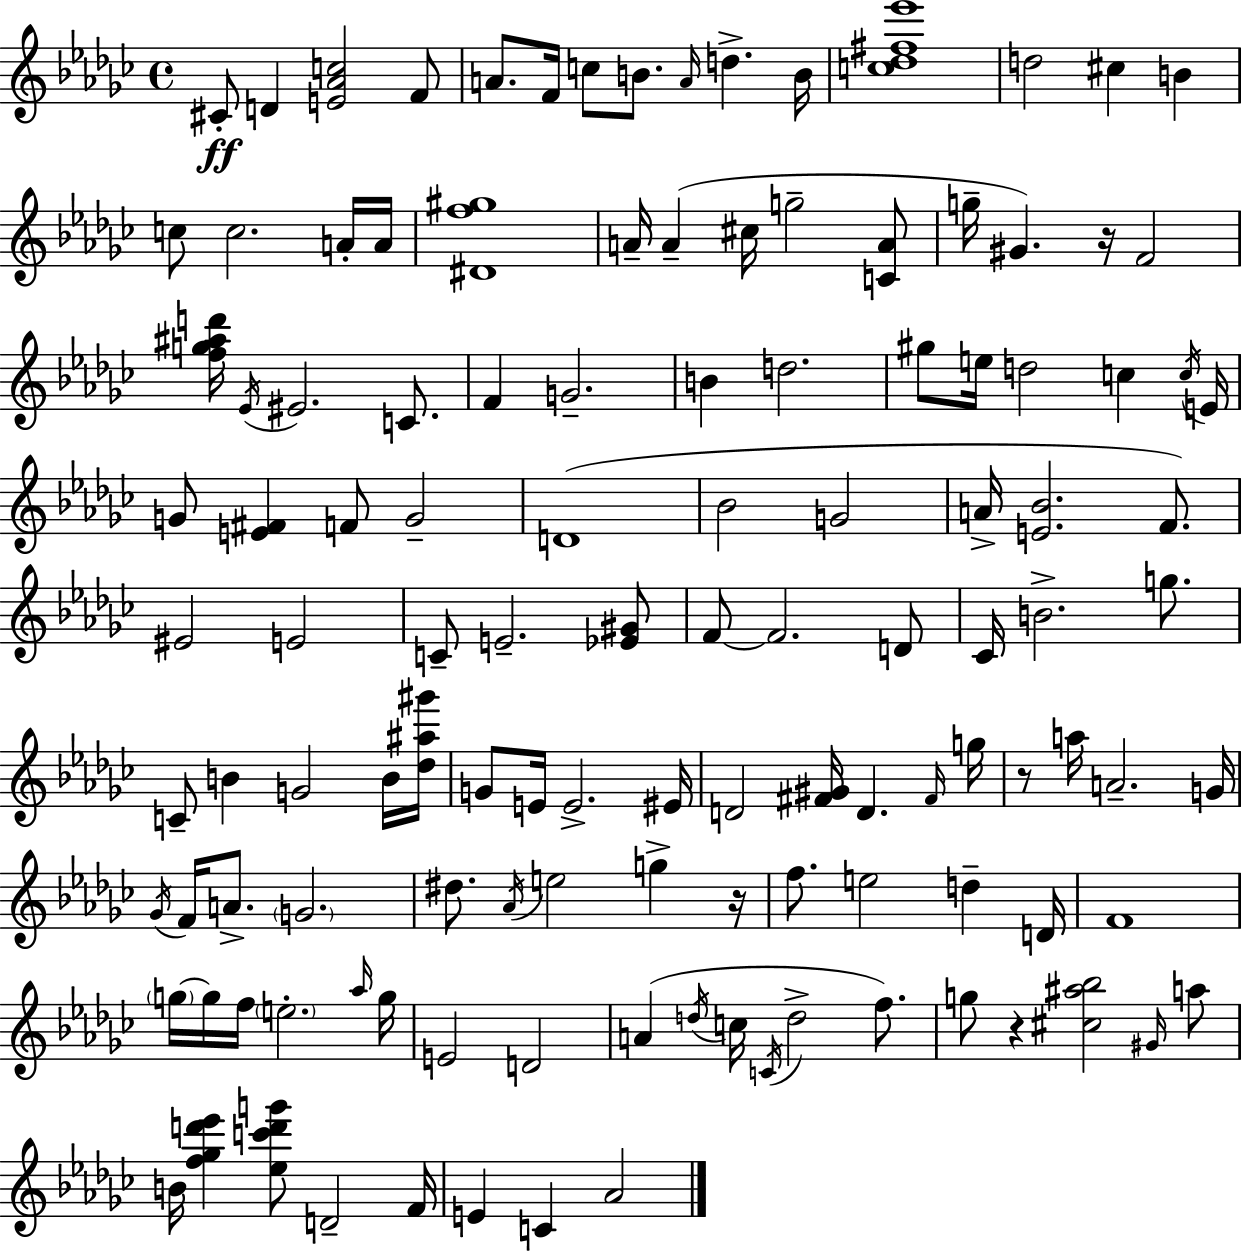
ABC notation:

X:1
T:
M:C
L:1/8
K:Ebm
!ff!.^C =D2 [=EA=c]4 F | =A3/2 F/2 =c =B3/2 {=A/2} !accent!=d3 =B/2 | [=cd^fe']8 | =d4 ^c2 =B2 |
=c =c6 .=A/2 =A/2 | [^Df^g]8 | !tenuto!=A/2 (!tenuto!=A2 ^c/2 !tenuto!=g4 [=C=A] | !tenuto!=g/2 ^G3) z/2 F4 |
[f=g^a=d']/2 {/E/2} ^E6 =C3/2 | F2 !tenuto!=G6 | =B2 =d6 | ^g =e/2 =d4 =c2 {/=c/2} =E/2 |
=G [=E^F]2 =F !tenuto!=G4 | (=D8 | B4 =G4 | !accent!=A/2 [=EB]6 F3/2) |
^E4 =E4 | !tenuto!=C !tenuto!=E6 [_E^G] | F- F6 =D | C/2 !accent!=B6 =g3/2 |
!tenuto!=C =B2 =G4 =B/2 [d^a^g']/2 | =G =E/2 !accent!=E6 ^E/2 | =D4 [^F^G]/2 =D3 {^F/2} =g/2 | z =a/2 !tenuto!=A6 =G/2 |
{/G/2} F/2 !accent!=A3/2 =G6 | ^d3/2 {/A/2} =e4 !accent!=g2 z/2 | f3/2 =e4 !tenuto!=d2 =D/2 | F8 |
=g/2- =g/2 f/2 .=e6 {a/2} =g/2 | =E4 =D4 | (=A2 {/=d/2} =c/2 {/=C/2} !accent!=d4 f3/2) | =g z2 [^c^ab]4 {^G/2} =a |
=B/2 [fg=d'e']2 [e=c'=d'=g'] !tenuto!=D4 F/2 | =E2 =C2 A4 |]